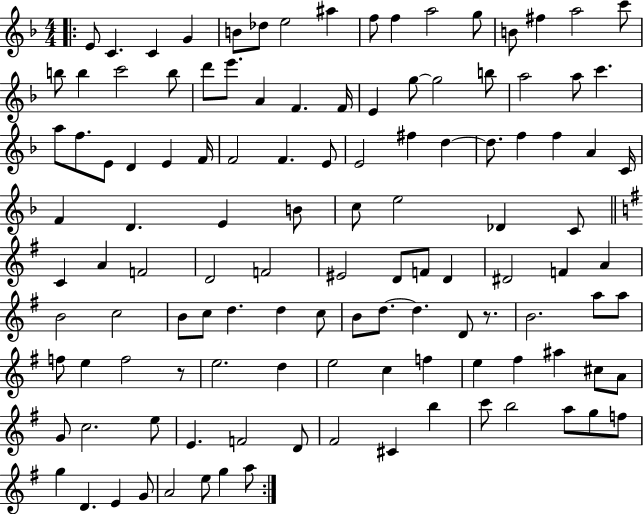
E4/e C4/q. C4/q G4/q B4/e Db5/e E5/h A#5/q F5/e F5/q A5/h G5/e B4/e F#5/q A5/h C6/e B5/e B5/q C6/h B5/e D6/e E6/e. A4/q F4/q. F4/s E4/q G5/e G5/h B5/e A5/h A5/e C6/q. A5/e F5/e. E4/e D4/q E4/q F4/s F4/h F4/q. E4/e E4/h F#5/q D5/q D5/e. F5/q F5/q A4/q C4/s F4/q D4/q. E4/q B4/e C5/e E5/h Db4/q C4/e C4/q A4/q F4/h D4/h F4/h E#4/h D4/e F4/e D4/q D#4/h F4/q A4/q B4/h C5/h B4/e C5/e D5/q. D5/q C5/e B4/e D5/e. D5/q. D4/e R/e. B4/h. A5/e A5/e F5/e E5/q F5/h R/e E5/h. D5/q E5/h C5/q F5/q E5/q F#5/q A#5/q C#5/e A4/e G4/e C5/h. E5/e E4/q. F4/h D4/e F#4/h C#4/q B5/q C6/e B5/h A5/e G5/e F5/e G5/q D4/q. E4/q G4/e A4/h E5/e G5/q A5/e